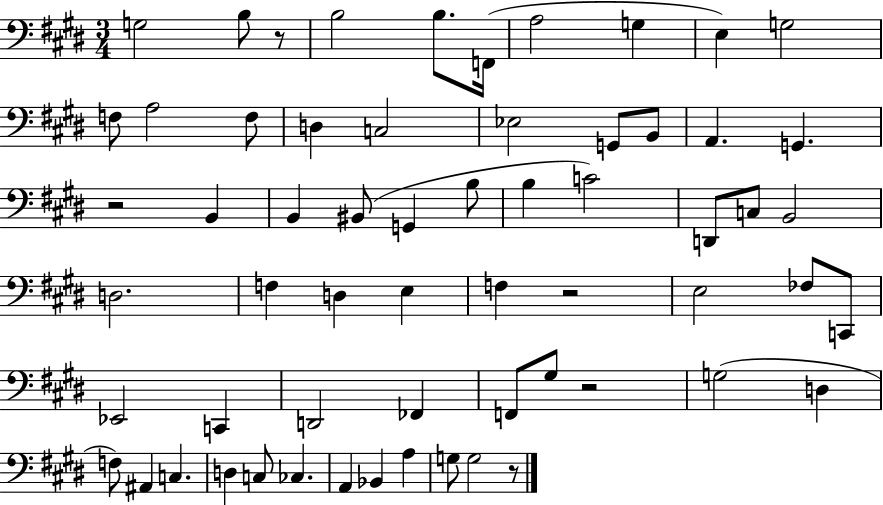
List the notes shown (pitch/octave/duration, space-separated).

G3/h B3/e R/e B3/h B3/e. F2/s A3/h G3/q E3/q G3/h F3/e A3/h F3/e D3/q C3/h Eb3/h G2/e B2/e A2/q. G2/q. R/h B2/q B2/q B#2/e G2/q B3/e B3/q C4/h D2/e C3/e B2/h D3/h. F3/q D3/q E3/q F3/q R/h E3/h Fb3/e C2/e Eb2/h C2/q D2/h Fb2/q F2/e G#3/e R/h G3/h D3/q F3/e A#2/q C3/q. D3/q C3/e Cb3/q. A2/q Bb2/q A3/q G3/e G3/h R/e